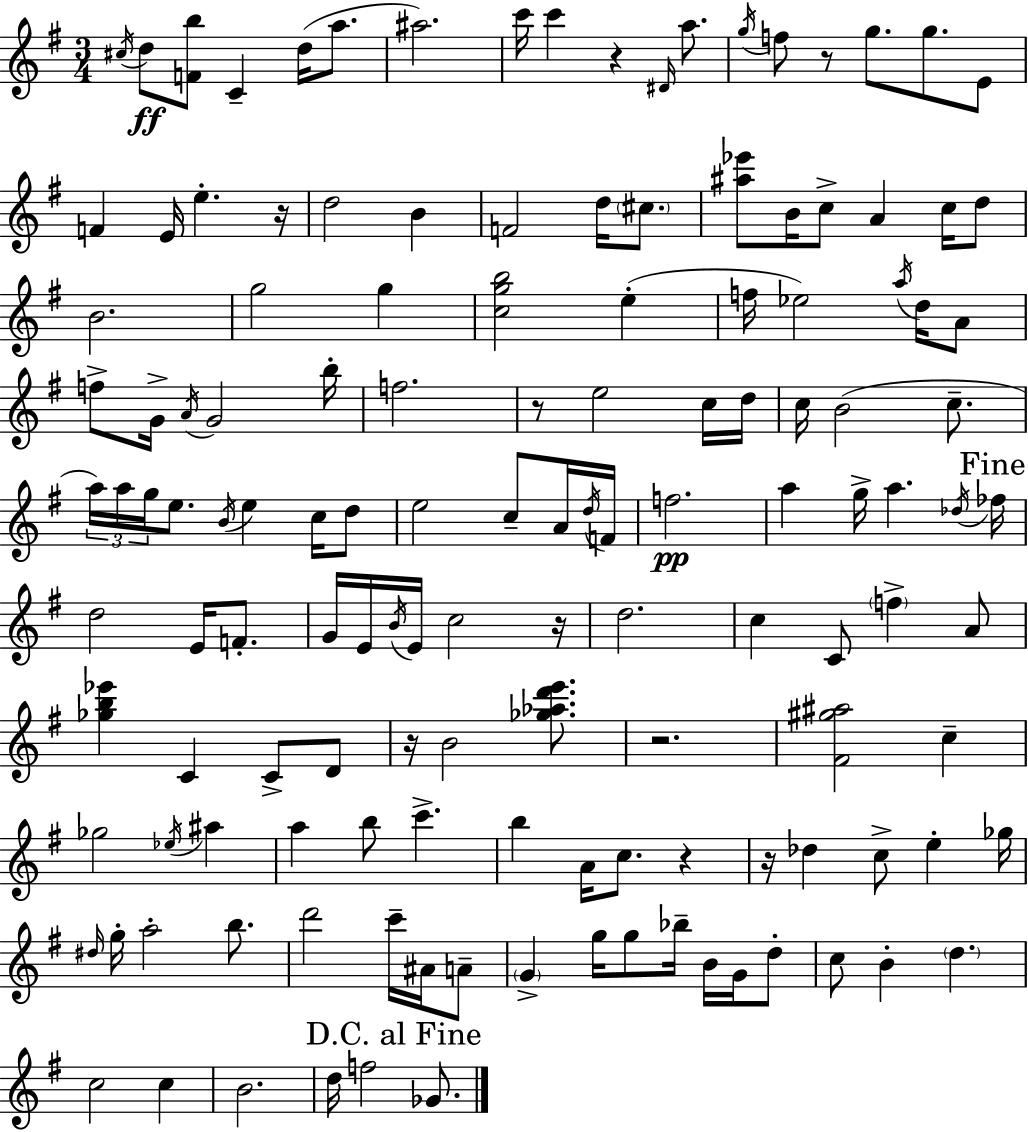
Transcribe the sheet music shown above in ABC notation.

X:1
T:
M:3/4
L:1/8
K:G
{/^c/2} !ff!d [=Fb] !tenuto!=C2 (d/2 a3/2 | ^a6) | c'/2 c'2 z2 {^D/2} a3/2 | {/g/2} =f z g3/2 g3/2 E |
=F2 E/2 .e3 z/2 | d4 B2 | =F4 d/2 ^c3/2 | [^a_e'] B/2 !accent!c =A2 c/2 d |
B6 | g4 g2 | [cgb]4 (.e2 | =f/2 _e4) {/a/2} d/2 A |
!accent!=f !accent!G/2 {/A/2} G4 .b/2 | =f6 | z e4 c/2 d/2 | c/2 (B4 !tenuto!c3/2 |
(3a/2) a/2 g/2 e3/2 {/B/2} e2 c/2 d | e4 !tenuto!c A/2 {/d/2} =F/2 | !pp!=f6 | a2 !accent!g/2 a3 {/_d/2} _f/2 "^Fine"|
d4 E/2 .=F3/2 | G/2 E/2 {/B/2} E/2 c4 z/2 | d6 | c2 C !accent!=f2 A |
[_gb_e']2 C2 !accent!C D | z/2 B4 [_g_ad'e']3/2 | z6 | [F^g^a]4 !tenuto!c2 |
_g4 {/_e/2} ^a2 | a2 b !accent!c'3 | b2 A/2 c3/2 z2 | z/2 _d2 !accent!c .e2 _g/2 |
{^d/2} .g/2 .a4 b3/2 | d'4 !tenuto!c'/2 ^A/2 !tenuto!=A | !accent!G2 g/2 g !tenuto!_b/2 =B/2 G/2 .d | c .B2 d3 |
c4 c2 | B6 | d/2 =f4 _G3/2 "^D.C. al Fine"|]